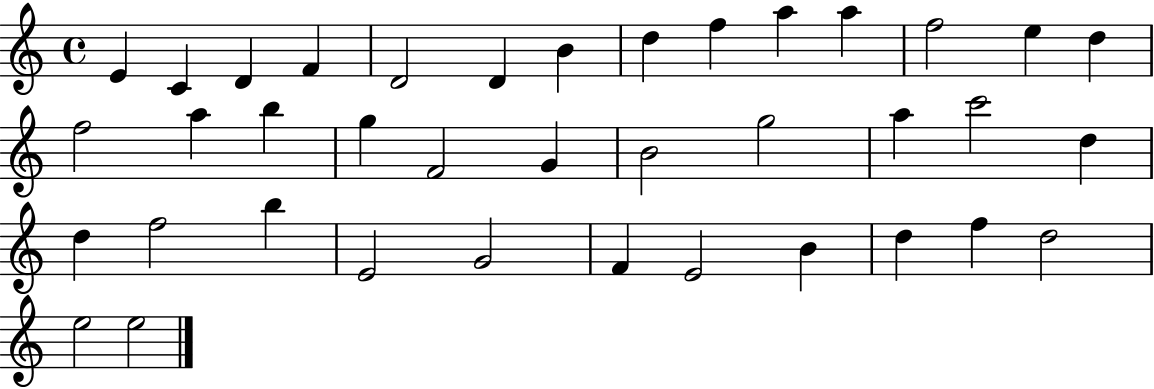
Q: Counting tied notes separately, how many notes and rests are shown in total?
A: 38